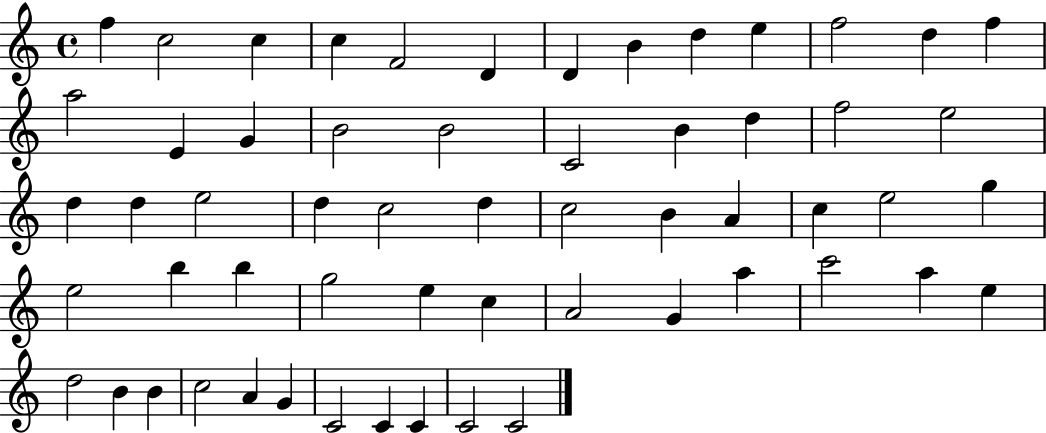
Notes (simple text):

F5/q C5/h C5/q C5/q F4/h D4/q D4/q B4/q D5/q E5/q F5/h D5/q F5/q A5/h E4/q G4/q B4/h B4/h C4/h B4/q D5/q F5/h E5/h D5/q D5/q E5/h D5/q C5/h D5/q C5/h B4/q A4/q C5/q E5/h G5/q E5/h B5/q B5/q G5/h E5/q C5/q A4/h G4/q A5/q C6/h A5/q E5/q D5/h B4/q B4/q C5/h A4/q G4/q C4/h C4/q C4/q C4/h C4/h